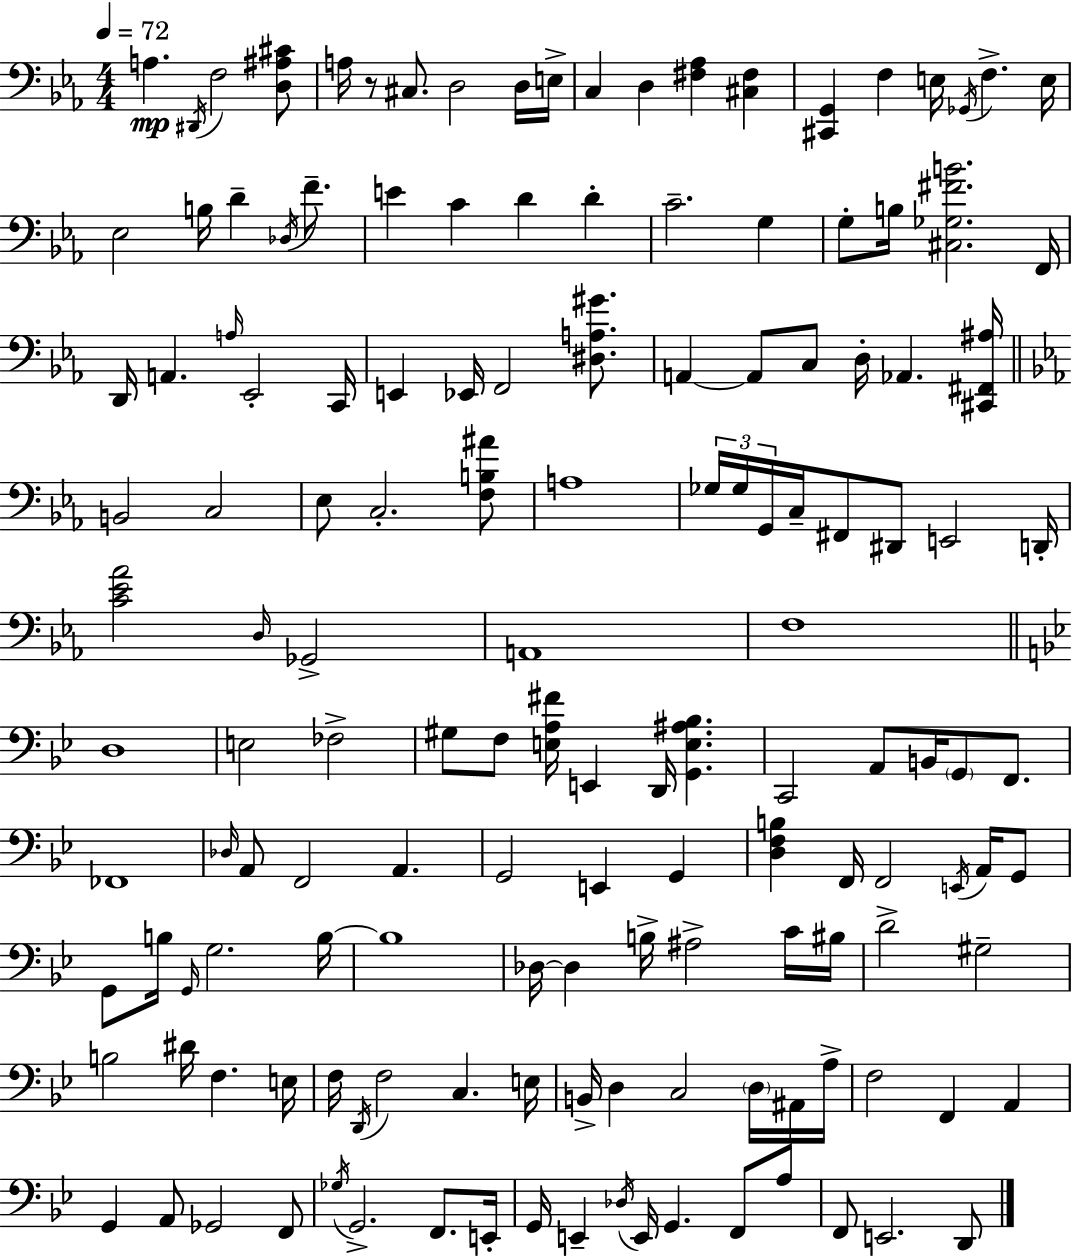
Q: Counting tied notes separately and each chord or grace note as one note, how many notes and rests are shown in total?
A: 147